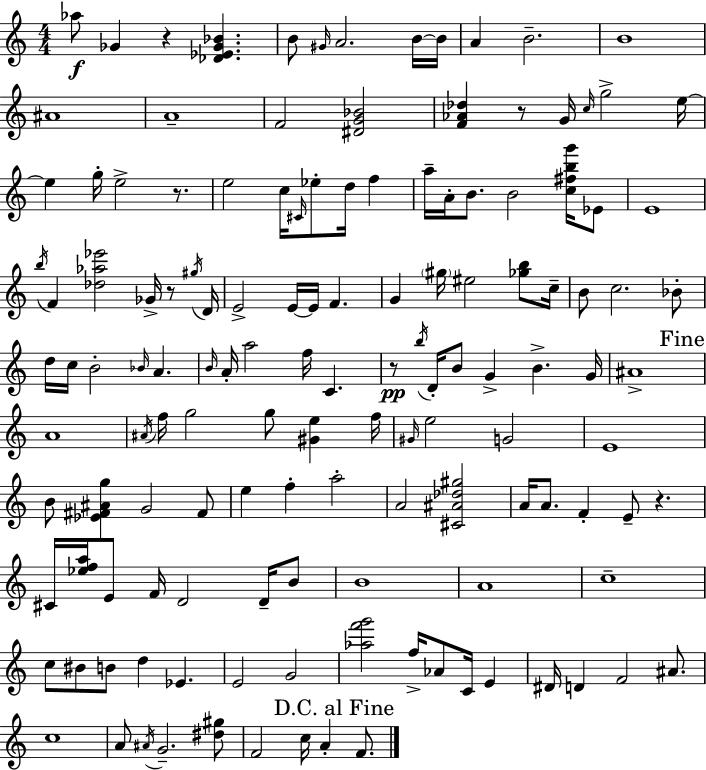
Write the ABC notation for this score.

X:1
T:
M:4/4
L:1/8
K:Am
!f!_a _G2 z2 [_D_E_G_B]3 | B {^G/2} A6 B/2- B/2 | A2 !tenuto!B6 | B8 |
^A8 | !tenuto!A8 | F4 [^DG_B]4 | [F_A_d]2 z G/2 {c/2} !accent!g4 e/2- |
e2 .g/2 !accent!e4 z3/2 | e4 c/2 {^C/2} ._e d/2 f2 | !tenuto!a/2 .A/2 B3/2 B4 [c^fbg']/2 _E | E8 |
{/b/2} F2 [_d_a_e']4 !accent!_G/2 z {/^g/2} =D/2 | !accent!E4 E/2- E/2 F3 | G2 ^g/2 ^e4 [_gb] !tenuto!c/2 | B c6 ._B |
d/2 c/2 .B4 {_B/2} A3 | {B/2} .A/2 a4 f/2 C3 | !pp!z {/b/2} .D/2 B !accent!G2 !accent!B3 G/2 | !accent!^A8 "^Fine"|
A8 | {/^A/2} f/2 g4 g [^Ge]2 f/2 | {^G/2} e4 =G4 | E8 |
B [_E^F^Ag]2 G4 ^F | e2 .f2 .a4 | A4 [^C^A_d^g]4 | A/2 A3/2 .F2 !tenuto!E z3 |
^C/2 [_efa]/2 =E F/2 D4 !tenuto!D/2 B | B8 | A8 | !tenuto!c8 |
c ^B =B d2 _E3 | E4 G4 | [_af'g']4 !accent!f/2 _A C/2 E2 | ^D/2 =D2 F4 ^A3/2 |
c8 | A {/^A/2} !tenuto!G6 [^d^g] | F4 c/2 .A2 F3/2 "^D.C. al Fine"|]